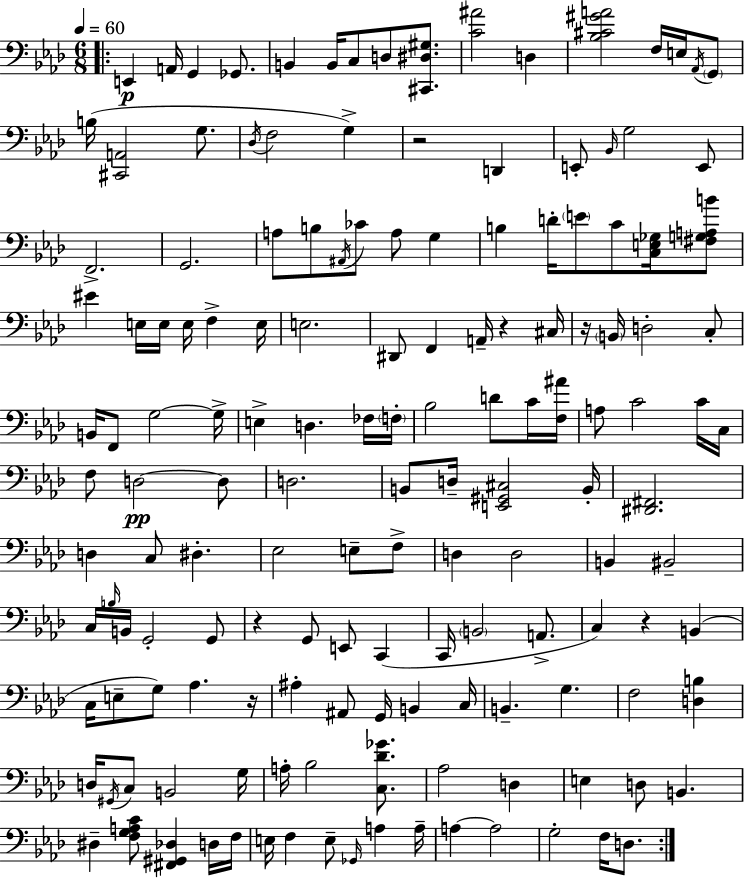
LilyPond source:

{
  \clef bass
  \numericTimeSignature
  \time 6/8
  \key aes \major
  \tempo 4 = 60
  \repeat volta 2 { \bar ".|:" e,4\p a,16 g,4 ges,8. | b,4 b,16 c8 d8 <cis, dis gis>8. | <c' ais'>2 d4 | <bes cis' gis' a'>2 f16 e16 \acciaccatura { aes,16 } \parenthesize g,8 | \break b16( <cis, a,>2 g8. | \acciaccatura { des16 } f2 g4->) | r2 d,4 | e,8-. \grace { bes,16 } g2 e,8 | \break f,2.-> | g,2. | a8 b8 \acciaccatura { ais,16 } ces'8 a8 g4 | b4 d'16-. \parenthesize e'8 c'8 <c e ges>16 <fis g a b'>8 | \break eis'4 e16 e16 e16 f4-> e16 | e2. | dis,8 f,4 a,16-- r4 cis16 | r16 \parenthesize b,16 d2-. c8-. | \break b,16 f,8 g2~ g16-> | e4-> d4. fes16 \parenthesize f16-. | bes2 d'8 c'16 <f ais'>16 | a8 c'2 c'16 c16 | \break f8 d2~\pp d8 | d2. | b,8 d16-- <e, gis, cis>2 b,16-. | <dis, fis,>2. | \break d4 c8 dis4.-. | ees2 e8-- f8-> | d4 d2 | b,4 bis,2-- | \break c16 \grace { b16 } b,16 g,2-. g,8 | r4 g,8 e,8 c,4( | c,16 \parenthesize b,2 a,8.-> | c4) r4 b,4( | \break c16 e8-- g8) aes4. r16 | ais4-. ais,8 g,16 b,4 c16 | b,4.-- g4. | f2 <d b>4 | \break d16 \acciaccatura { gis,16 } c8 b,2 g16 | a16-. bes2 <c des' ges'>8. | aes2 d4 | e4 d8 b,4. | \break dis4-- <f g a c'>8 <fis, gis, des>4 d16 f16 | e16 f4 e8-- \grace { ges,16 } a4 a16-- | a4~ a2 | g2-. f16 d8. | \break }
}